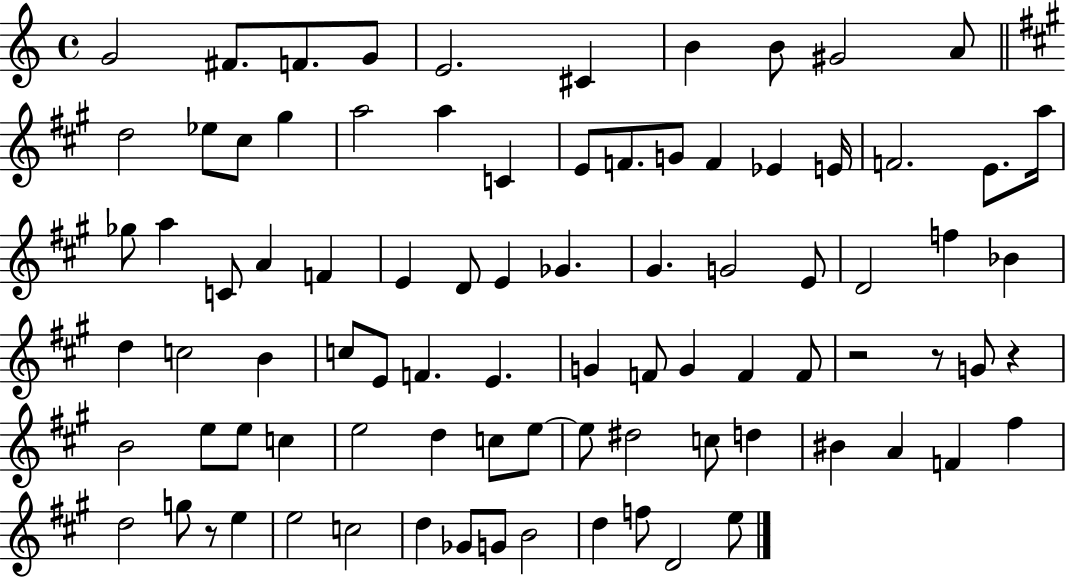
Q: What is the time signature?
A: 4/4